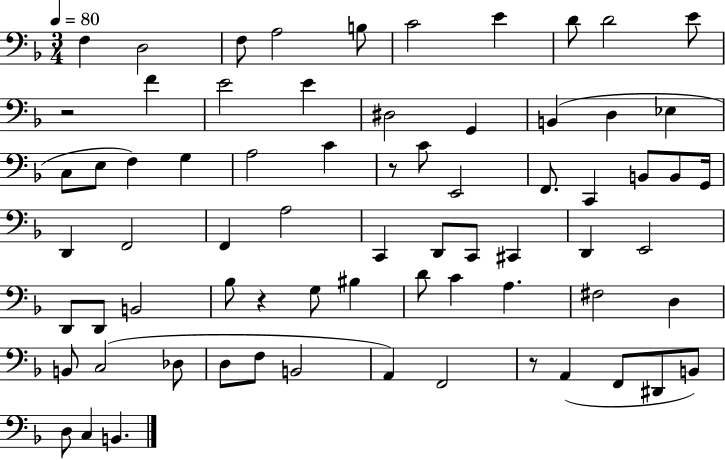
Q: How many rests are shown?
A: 4